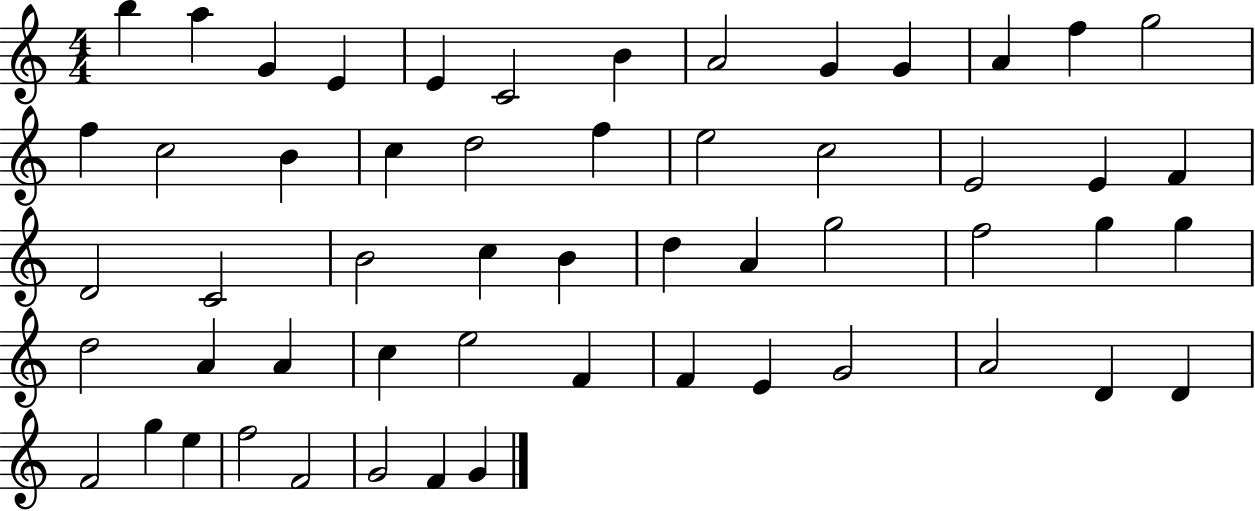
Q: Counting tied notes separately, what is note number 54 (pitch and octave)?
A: F4